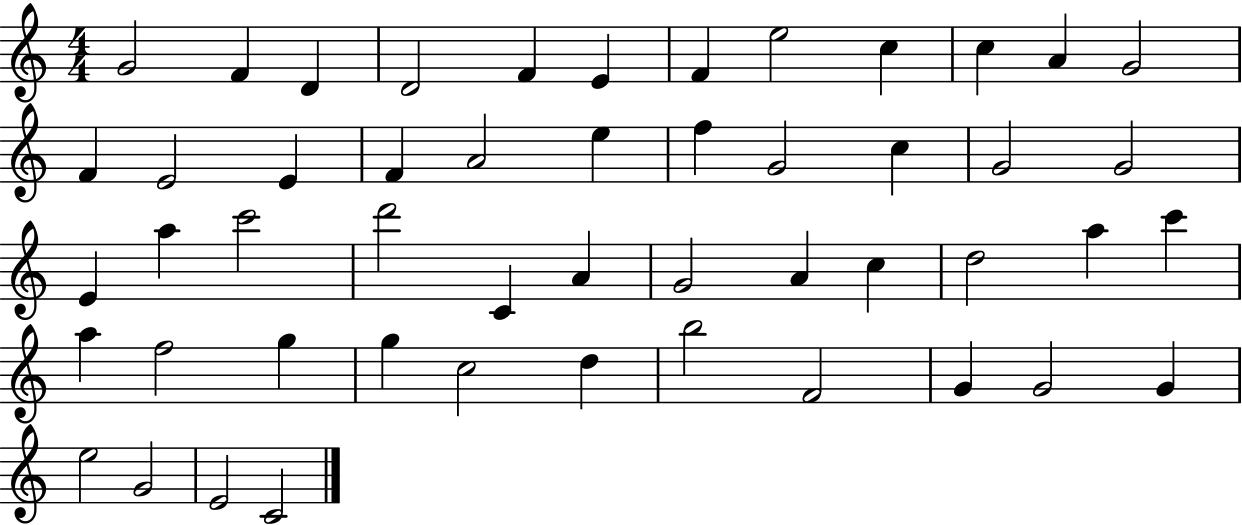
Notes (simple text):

G4/h F4/q D4/q D4/h F4/q E4/q F4/q E5/h C5/q C5/q A4/q G4/h F4/q E4/h E4/q F4/q A4/h E5/q F5/q G4/h C5/q G4/h G4/h E4/q A5/q C6/h D6/h C4/q A4/q G4/h A4/q C5/q D5/h A5/q C6/q A5/q F5/h G5/q G5/q C5/h D5/q B5/h F4/h G4/q G4/h G4/q E5/h G4/h E4/h C4/h